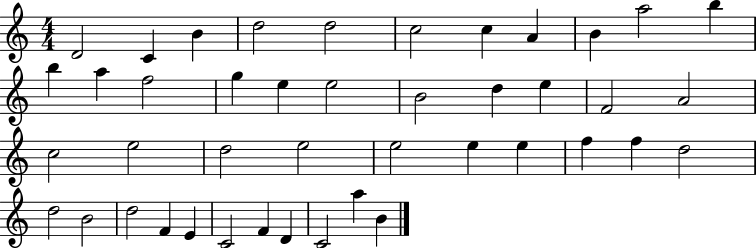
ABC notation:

X:1
T:
M:4/4
L:1/8
K:C
D4 C2 B2 | d4 d4 | c4 c2 A2 | B2 a4 b2 |
b2 a2 f4 | g2 e2 e4 | B4 d2 e2 | F4 A4 |
c4 e4 | d4 e4 | e4 e2 e2 | f2 f2 d4 |
d4 B4 | d4 F2 E2 | C4 F2 D2 | C4 a2 B2 |]